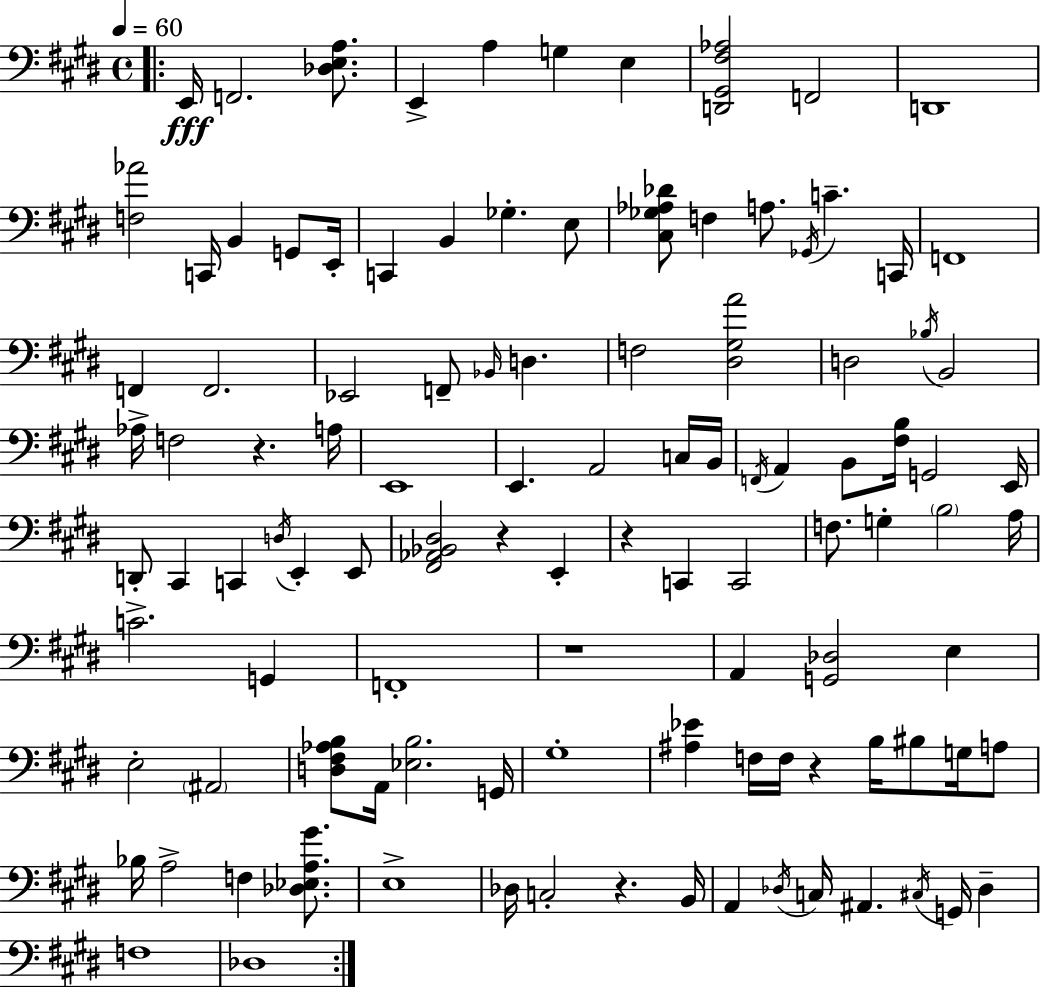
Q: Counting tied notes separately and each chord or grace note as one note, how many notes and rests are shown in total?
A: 108